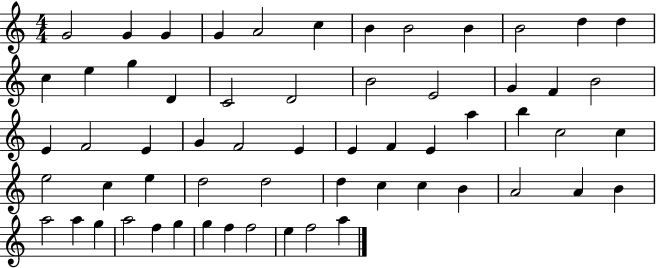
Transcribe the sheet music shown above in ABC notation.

X:1
T:
M:4/4
L:1/8
K:C
G4 G2 G2 | G2 A4 c2 | B2 B4 B2 | B4 d2 d2 |
c2 e2 g2 D2 | C4 D4 | B4 E4 | G2 F2 B4 |
E2 F4 E2 | G2 F4 E2 | E2 F2 E2 a2 | b2 c4 c2 |
e4 c2 e2 | d4 d4 | d2 c2 c2 B2 | A4 A2 B2 |
a4 a2 g2 | a4 f2 g2 | g2 f2 f4 | e2 f4 a2 |]